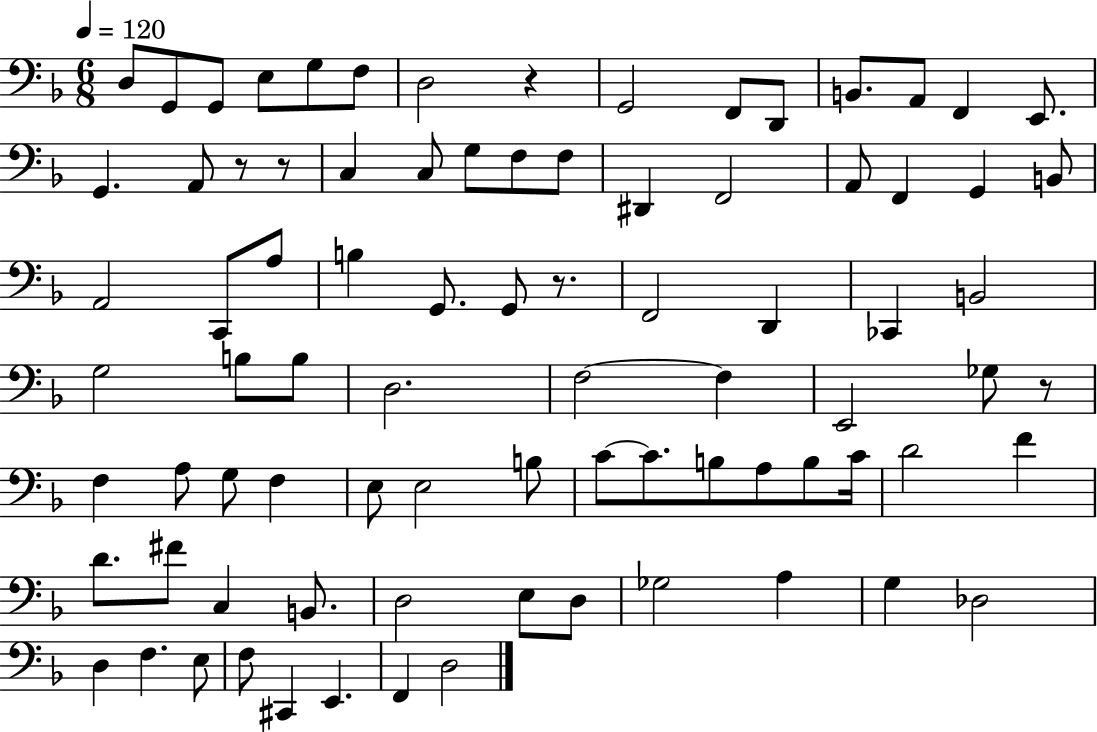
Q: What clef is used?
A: bass